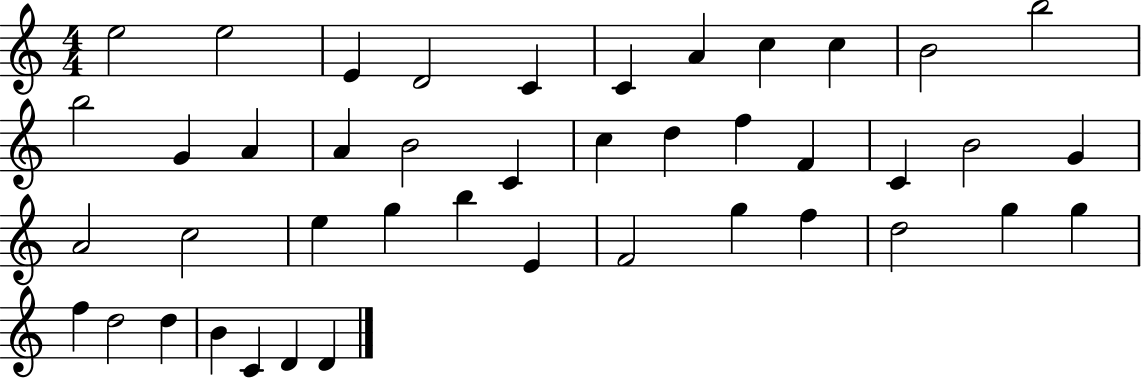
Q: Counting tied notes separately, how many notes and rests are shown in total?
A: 43